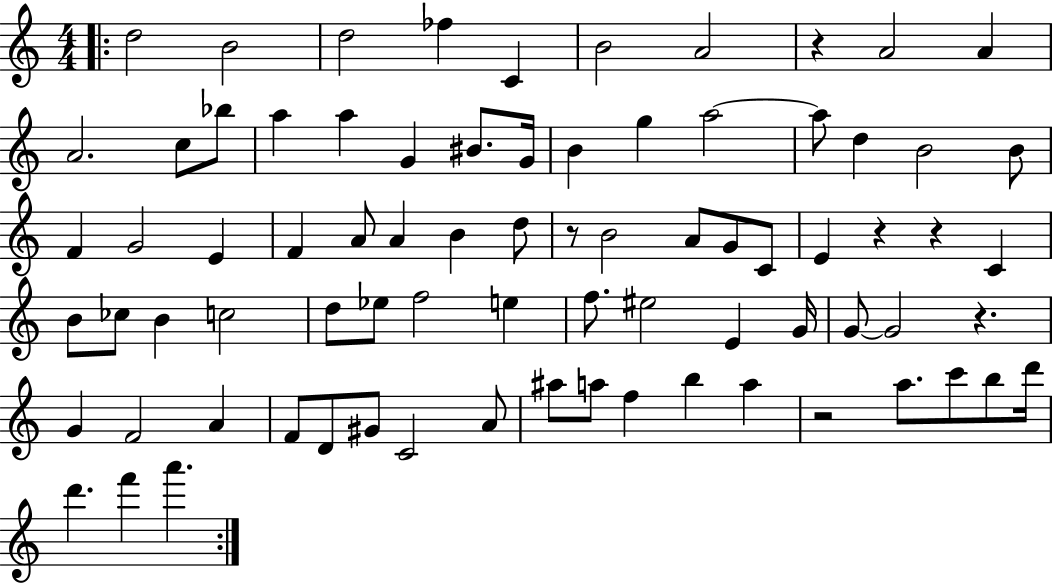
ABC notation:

X:1
T:
M:4/4
L:1/8
K:C
|: d4 B4 | d4 _f2 C2 | B4 A4 | z2 A4 A2 |
A6 c _b | a2 a2 G2 ^B3/2 G/2 | B2 g2 a4- | a d2 B4 B |
F2 G4 E2 | F2 A A2 B2 d | z B4 A G C | E2 z2 z2 C2 |
B _c B2 =c4 | d _e f4 =e2 | f3/2 ^e4 =E2 G/2 | G- G4 z3 |
G2 F4 A2 | F D ^G C4 A | ^a =a f2 b2 =a2 | z4 a3/2 c' b d'/2 |
d'3 f'2 a'3 :|